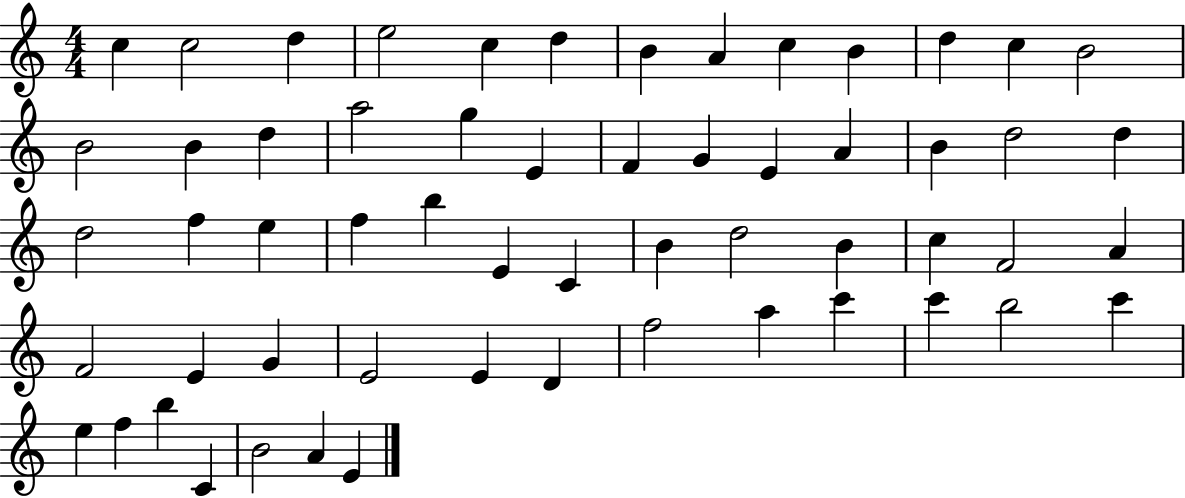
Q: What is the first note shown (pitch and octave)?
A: C5